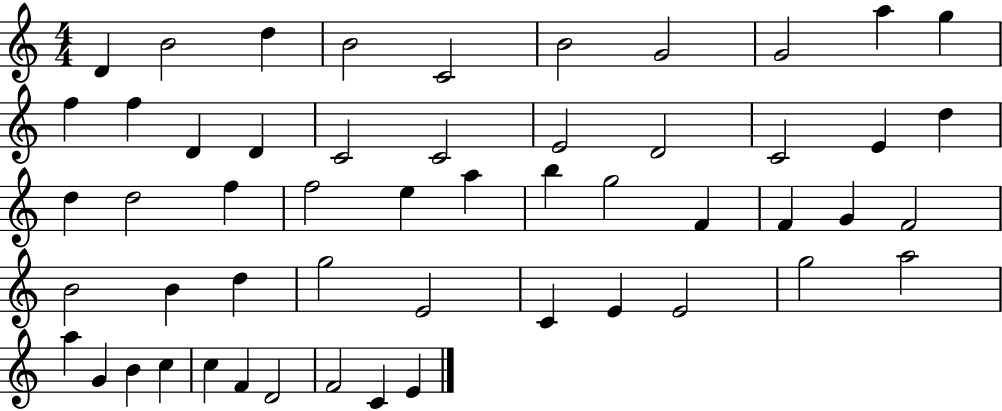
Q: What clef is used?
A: treble